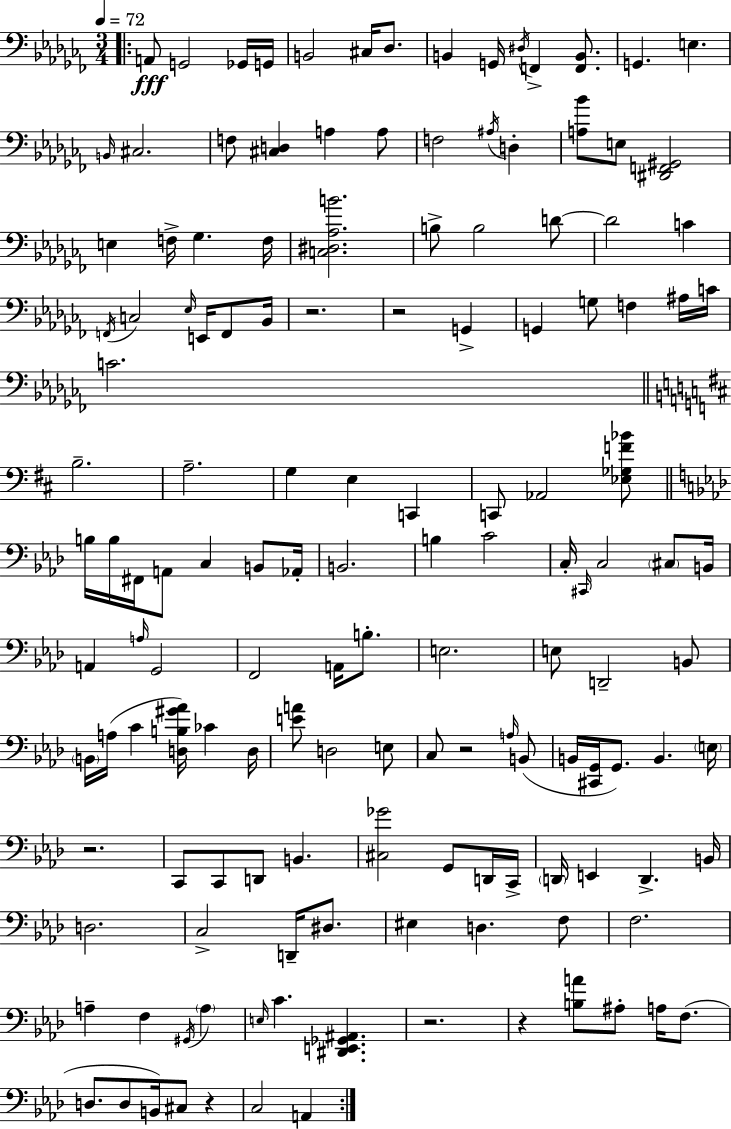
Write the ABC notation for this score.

X:1
T:
M:3/4
L:1/8
Q:1/4=72
K:Abm clef=bass
|: !fff!=A,, =G,,4 _G,,/2 =G,,/2 | =B,,4 ^C,/2 D,3/2 | =B,,2 =G,,/2 {/^D,/2} !accent!=F,,2 [=F,,=B,,]3/2 | =G,,3 =E,3 |
{=B,,/2} ^C,6 | =F, [^C,=D,]2 =A,2 =A, | =F,4 {/^A,/2} .=D,2 | [=A,B] =E, [^D,,=F,,^G,,]4 |
=E,2 !accent!=F,/2 G,3 =F,/2 | [=C,^D,A,=B]6 | !accent!=B, =B,4 =D- | =D4 =C2 |
{/=F,,/2} =C,4 {E,/2} =E,,/2 =F,, B,,/2 | z6 | z4 !accent!=G,,2 | =G,,2 =G, =F,2 ^A,/2 =C/2 |
=C6 ||
K:D clef=bass
!tenuto!B,6 | !tenuto!A,6 | G,2 E,2 =C,,2 | =C,, _A,,4 [_E,_G,=F_B] ||
K:Ab clef=bass
=B,/2 =B,/2 ^F,,/2 =A,, C,2 =B,, ._A,,/2 | =B,,6 | =B,2 C4 | .C,/2 {^C,,/2} =C,4 ^C, =B,,/2 |
=A,,2 {=A,/2} G,,4 | F,,4 =A,,/2 .=B,3/2 | =E,6 | =E, !tenuto!=D,,4 =B,, |
=B,,/2 (=A,/2 C2 [=D,=B,^G_A]/2) _C2 =D,/2 | [=E=A] =D,4 =E, | C, z4 {=A,/2} (=B,, | =B,,/2 [^C,,G,,]/2 G,,3/2) =B,,3 =E,/2 |
z6 | C,, C,, =D,, =B,,3 | [^C,_G]4 =G,, =D,,/2 !accent!=C,,/2 | =D,,/2 =E,,2 !accent!=D,,3 =B,,/2 |
=D,6 | !accent!C,4 !tenuto!=D,,/2 ^D,3/2 | ^E,2 =D,3 F, | F,6 |
!tenuto!=A,2 F,2 {/^G,,/2} =A,2 | {=E,/2} C3 [^D,,=E,,_G,,^A,,]3 | z6 | z2 [=B,=A] .^A, =A,/2 (F,3/2 |
=D,3/2 =D, =B,,/2) ^C, z2 | C,4 =A,,2 :|